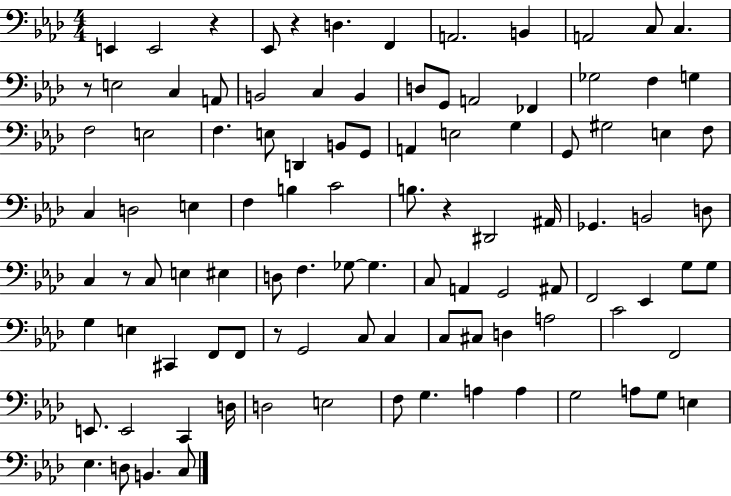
E2/q E2/h R/q Eb2/e R/q D3/q. F2/q A2/h. B2/q A2/h C3/e C3/q. R/e E3/h C3/q A2/e B2/h C3/q B2/q D3/e G2/e A2/h Fb2/q Gb3/h F3/q G3/q F3/h E3/h F3/q. E3/e D2/q B2/e G2/e A2/q E3/h G3/q G2/e G#3/h E3/q F3/e C3/q D3/h E3/q F3/q B3/q C4/h B3/e. R/q D#2/h A#2/s Gb2/q. B2/h D3/e C3/q R/e C3/e E3/q E#3/q D3/e F3/q. Gb3/e Gb3/q. C3/e A2/q G2/h A#2/e F2/h Eb2/q G3/e G3/e G3/q E3/q C#2/q F2/e F2/e R/e G2/h C3/e C3/q C3/e C#3/e D3/q A3/h C4/h F2/h E2/e. E2/h C2/q D3/s D3/h E3/h F3/e G3/q. A3/q A3/q G3/h A3/e G3/e E3/q Eb3/q. D3/e B2/q. C3/e